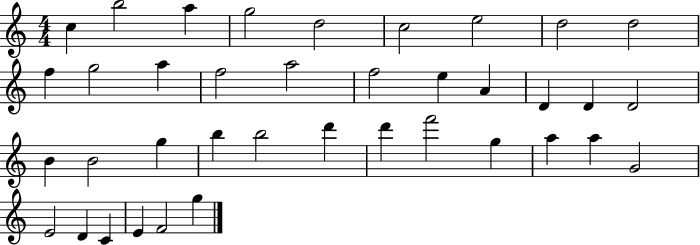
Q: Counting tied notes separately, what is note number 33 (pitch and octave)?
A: E4